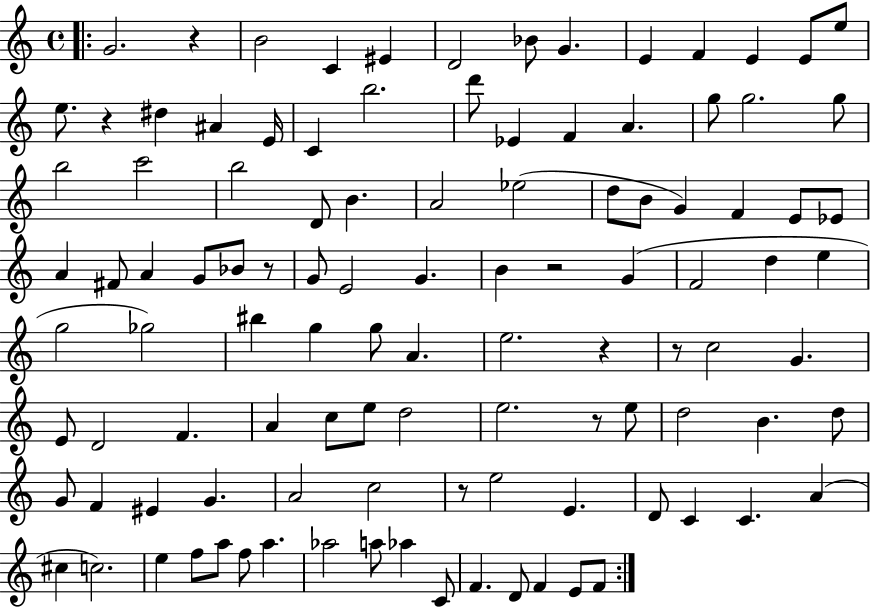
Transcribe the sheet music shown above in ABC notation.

X:1
T:
M:C
L:1/8
K:C
|: G6 z2 | B4 C2 ^E2 | D4 _B G3 | E2 F2 E2 E e |
e3/2 z2 ^d2 ^A2 E/2 | C2 b6 | d' _E2 F2 A3 | g g6 g |
b4 c'4 | b4 D B3 | A4 (_e4 | d B G2) F2 E _E |
A2 ^F A2 G _B z | G E4 G3 | B2 z4 (G2 | F4 d2 e2 |
g4 _g4) | ^b2 g2 g A3 | e6 z2 | z c4 G3 |
E D4 F3 | A2 c e d4 | e6 z e | d4 B3 d |
G F2 ^E2 G3 | A4 c4 | z e4 E3 | D C2 C3 (A2 |
^c2 =c6) | e2 f a f a3 | _a4 =a _a2 C | F3 D F2 E F :|